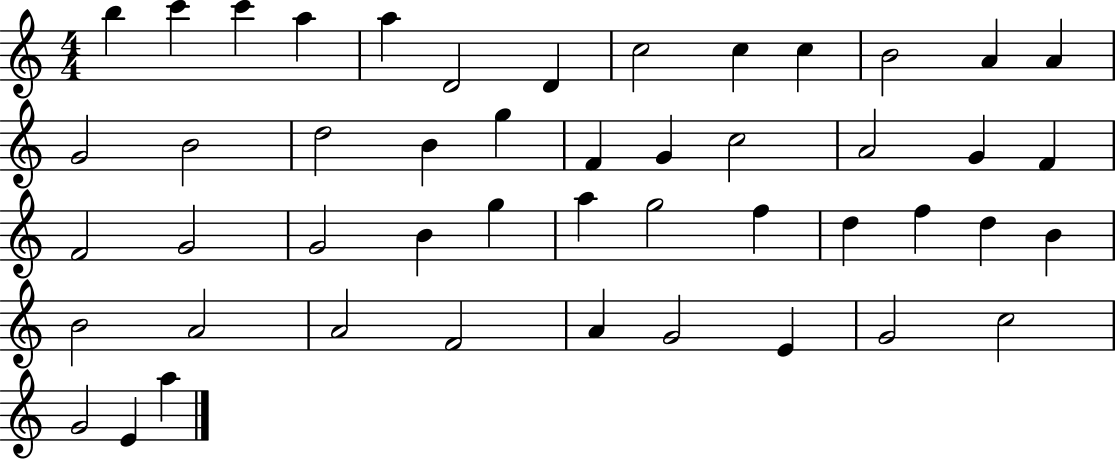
{
  \clef treble
  \numericTimeSignature
  \time 4/4
  \key c \major
  b''4 c'''4 c'''4 a''4 | a''4 d'2 d'4 | c''2 c''4 c''4 | b'2 a'4 a'4 | \break g'2 b'2 | d''2 b'4 g''4 | f'4 g'4 c''2 | a'2 g'4 f'4 | \break f'2 g'2 | g'2 b'4 g''4 | a''4 g''2 f''4 | d''4 f''4 d''4 b'4 | \break b'2 a'2 | a'2 f'2 | a'4 g'2 e'4 | g'2 c''2 | \break g'2 e'4 a''4 | \bar "|."
}